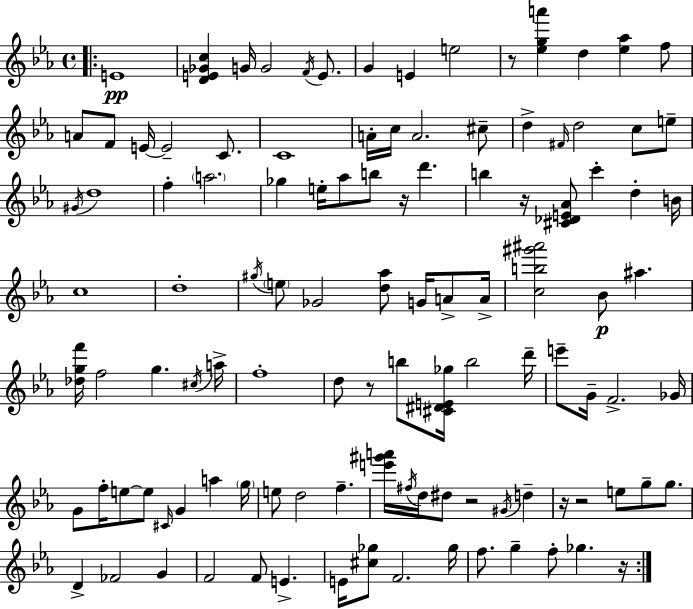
X:1
T:
M:C
L:1/8
K:Eb
|: !pp!=E8 | [D=E_Gc]2 =G/2 =G4 {/F/2} =E3/2 | G2 =E2 =e4 | z [eg=a']2 d2 [e_a]2 f |
=A F =E/2- !tenuto!=E4 C3/2 | C8 | .=A/2 c/2 =A6 !tenuto!^c | !accent!d2 {^F/2} d4 c !tenuto!=e |
{/^G/2} d8 | .f2 =a6 | _g2 .=e/2 a =b z/2 d'3 | =b2 z/2 [^C_D=EA] .=c'2 .=d2 =B/2 |
c8 | .d8 | {/^g/2} =e _G4 [da] =G/2 !accent!=A !accent!=A/2 | [c=b^g'^a']4 !p!_B ^a3 |
[_dgf']/2 f4 g3 {/^c/2} !accent!=a/2 | .f8 | d z =b [^C^D=E_g]/2 =b4 !tenuto!=d'/2 | !tenuto!=e' !tenuto!G/2 !accent!F6 _G/2 |
G .f/2 =e- =e {^C/2} G2 =a2 g/2 | =e d4 !tenuto!f3 | [=e'^g'=a']/2 {/^f/2} d/2 ^d z4 {/^G/2} !tenuto!=d2 | z/2 z4 =e !tenuto!g g3/2 |
!accent!D2 _F4 G2 | F4 F !accent!=E3 | =E/2 [^c_g] F6 _g/2 | f3/2 !tenuto!g2 .f _g3 z/2 :|